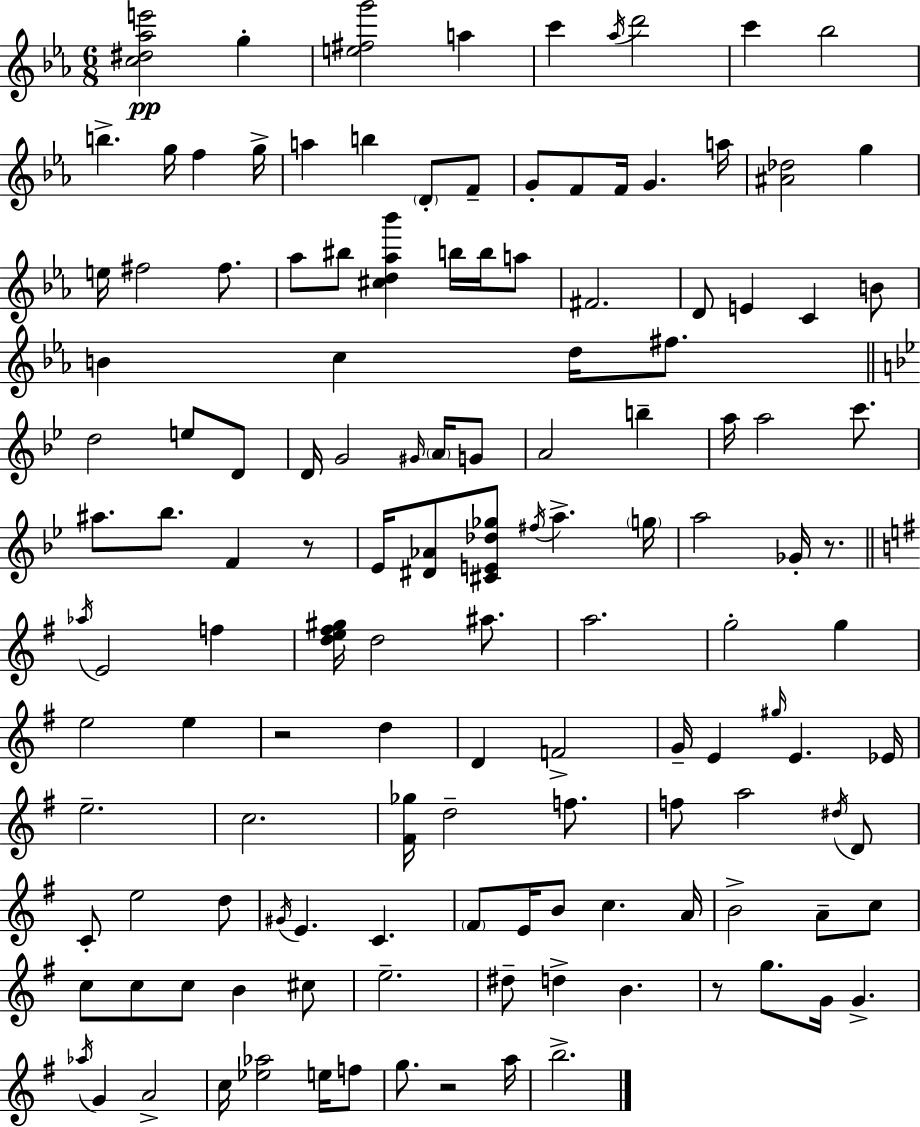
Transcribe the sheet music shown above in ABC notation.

X:1
T:
M:6/8
L:1/8
K:Cm
!pp![c^da=e']4 .g2 | [=e^fg']4 =a2 | c'2 {/a/2} d'4 | c'2 b4 |
!accent!=b3 g/2 f2 !accent!g/2 | =a2 =b2 .D !tenuto!F | .G F F/2 G3 =a/2 | [^A_d]4 g2 |
=e/2 ^f4 ^f3/2 | a ^b [^cda_b']2 =b/2 =b/2 =a | ^F6 | D =E2 C2 =B |
=B2 c2 d/2 ^f3/2 ||
K:Gm
d4 =e D | D/2 G4 {^G/2} A/2 =G | A4 !tenuto!=b2 | a/2 a4 c'3/2 |
^a3/2 b3/2 F2 z | E/2 [^D_A] [^C=E_d_g] {/^f/2} !accent!=a3 =g/2 | a4 ._G/2 z3/2 ||
K:Em
{/_a/2} E4 =f2 | [def^g]/2 d4 ^a3/2 | a6 | .g4 g2 |
e4 e2 | z4 d2 | D2 !accent!=F4 | !tenuto!G/2 E2 {^g/2} E3 _E/2 |
!tenuto!e6 | c6 | [F_g]/2 !tenuto!d4 =f3/2 | =f a4 {/^d/2} =D |
.C e4 d | {/^G/2} E3 C3 | F E/2 B c3 A/2 | !accent!B4 !tenuto!A c |
c c c B2 ^c | !tenuto!e6 | !tenuto!^d !accent!=d2 B3 | z g3/2 G/2 !accent!G3 |
{/_a/2} G2 !accent!=A4 | c/2 [_e_a]4 =e/2 =f | g3/2 z4 a/2 | !accent!b6 |]